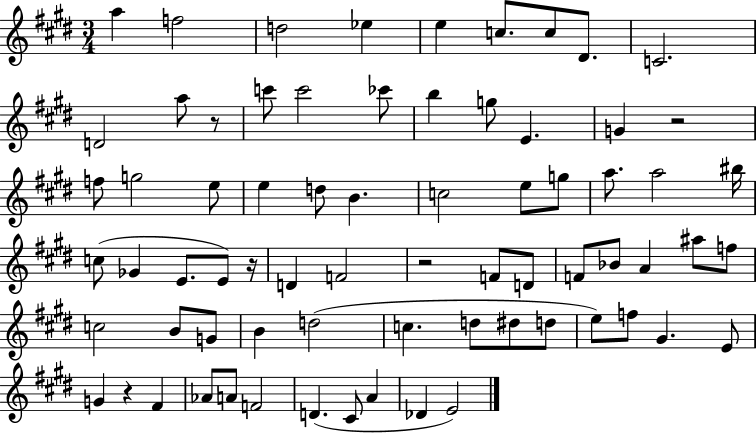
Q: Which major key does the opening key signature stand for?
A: E major